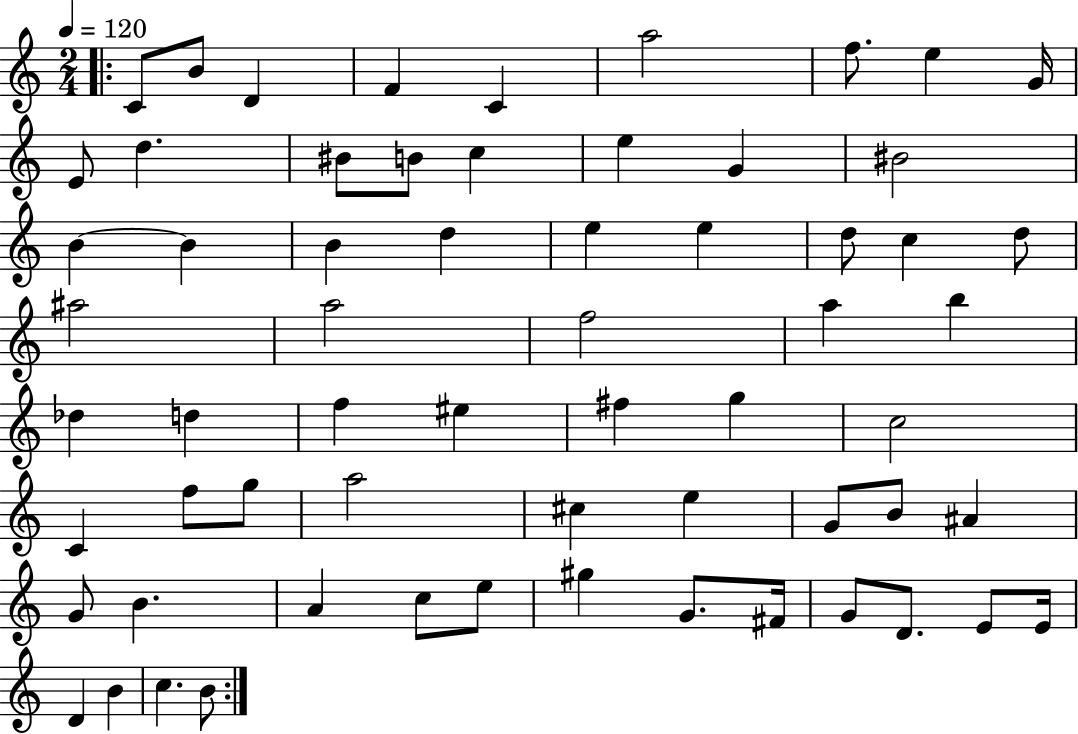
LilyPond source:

{
  \clef treble
  \numericTimeSignature
  \time 2/4
  \key c \major
  \tempo 4 = 120
  \repeat volta 2 { \bar ".|:" c'8 b'8 d'4 | f'4 c'4 | a''2 | f''8. e''4 g'16 | \break e'8 d''4. | bis'8 b'8 c''4 | e''4 g'4 | bis'2 | \break b'4~ b'4 | b'4 d''4 | e''4 e''4 | d''8 c''4 d''8 | \break ais''2 | a''2 | f''2 | a''4 b''4 | \break des''4 d''4 | f''4 eis''4 | fis''4 g''4 | c''2 | \break c'4 f''8 g''8 | a''2 | cis''4 e''4 | g'8 b'8 ais'4 | \break g'8 b'4. | a'4 c''8 e''8 | gis''4 g'8. fis'16 | g'8 d'8. e'8 e'16 | \break d'4 b'4 | c''4. b'8 | }
}